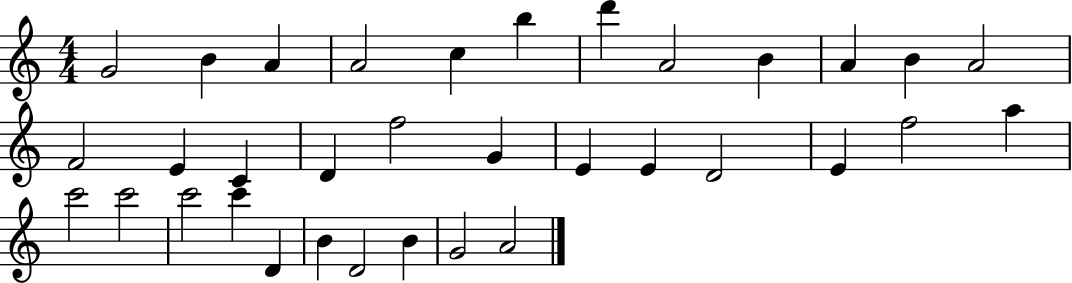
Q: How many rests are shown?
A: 0